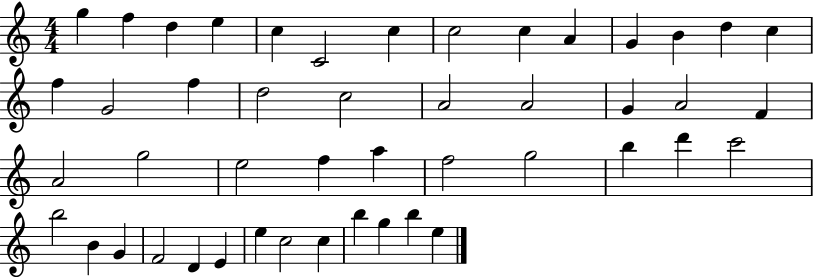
G5/q F5/q D5/q E5/q C5/q C4/h C5/q C5/h C5/q A4/q G4/q B4/q D5/q C5/q F5/q G4/h F5/q D5/h C5/h A4/h A4/h G4/q A4/h F4/q A4/h G5/h E5/h F5/q A5/q F5/h G5/h B5/q D6/q C6/h B5/h B4/q G4/q F4/h D4/q E4/q E5/q C5/h C5/q B5/q G5/q B5/q E5/q